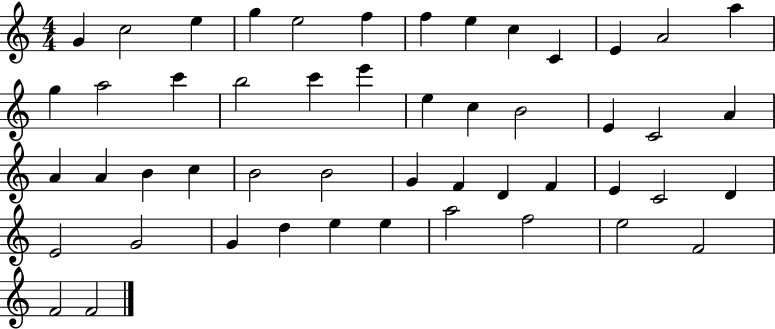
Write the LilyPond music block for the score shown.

{
  \clef treble
  \numericTimeSignature
  \time 4/4
  \key c \major
  g'4 c''2 e''4 | g''4 e''2 f''4 | f''4 e''4 c''4 c'4 | e'4 a'2 a''4 | \break g''4 a''2 c'''4 | b''2 c'''4 e'''4 | e''4 c''4 b'2 | e'4 c'2 a'4 | \break a'4 a'4 b'4 c''4 | b'2 b'2 | g'4 f'4 d'4 f'4 | e'4 c'2 d'4 | \break e'2 g'2 | g'4 d''4 e''4 e''4 | a''2 f''2 | e''2 f'2 | \break f'2 f'2 | \bar "|."
}